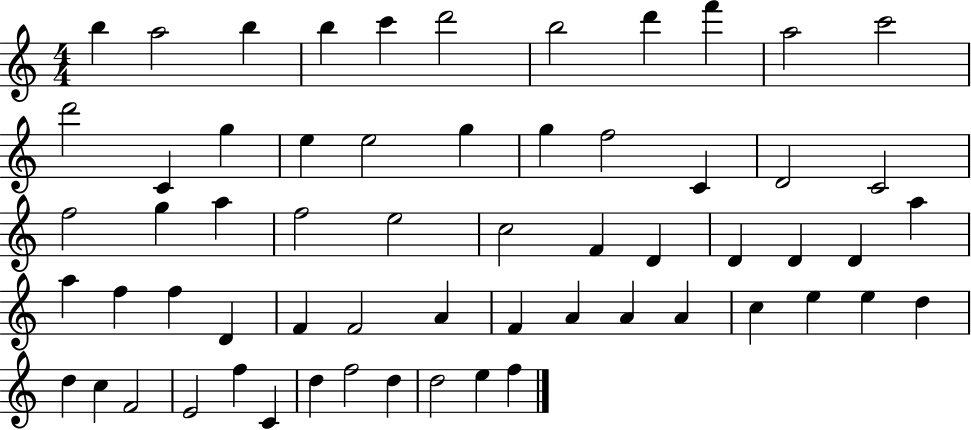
B5/q A5/h B5/q B5/q C6/q D6/h B5/h D6/q F6/q A5/h C6/h D6/h C4/q G5/q E5/q E5/h G5/q G5/q F5/h C4/q D4/h C4/h F5/h G5/q A5/q F5/h E5/h C5/h F4/q D4/q D4/q D4/q D4/q A5/q A5/q F5/q F5/q D4/q F4/q F4/h A4/q F4/q A4/q A4/q A4/q C5/q E5/q E5/q D5/q D5/q C5/q F4/h E4/h F5/q C4/q D5/q F5/h D5/q D5/h E5/q F5/q